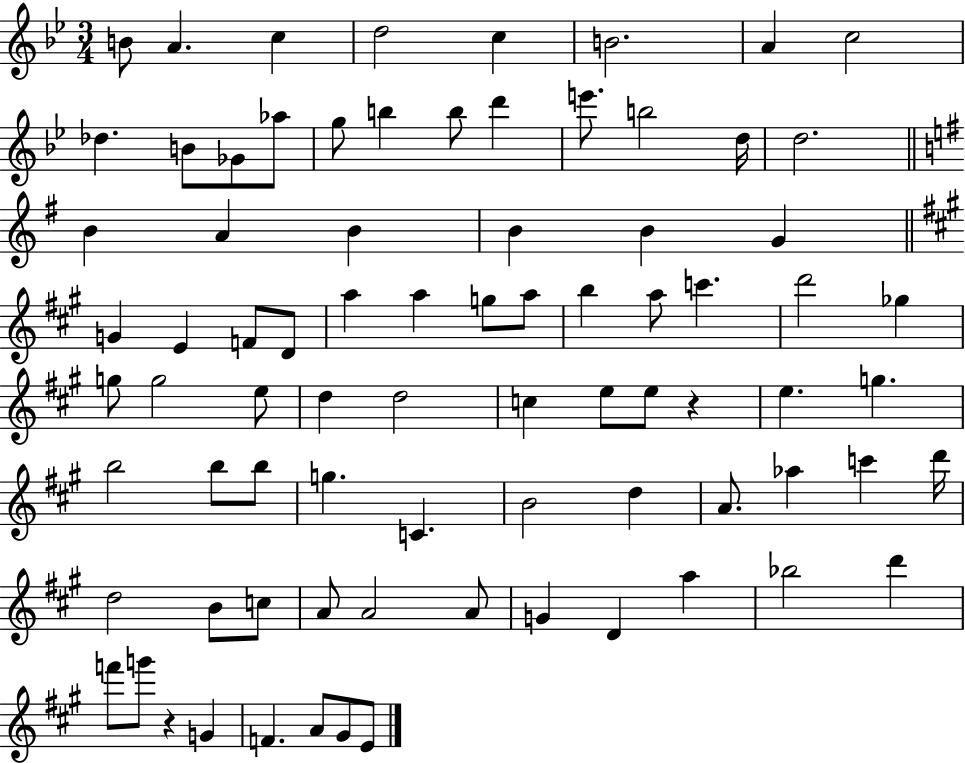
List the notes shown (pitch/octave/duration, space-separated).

B4/e A4/q. C5/q D5/h C5/q B4/h. A4/q C5/h Db5/q. B4/e Gb4/e Ab5/e G5/e B5/q B5/e D6/q E6/e. B5/h D5/s D5/h. B4/q A4/q B4/q B4/q B4/q G4/q G4/q E4/q F4/e D4/e A5/q A5/q G5/e A5/e B5/q A5/e C6/q. D6/h Gb5/q G5/e G5/h E5/e D5/q D5/h C5/q E5/e E5/e R/q E5/q. G5/q. B5/h B5/e B5/e G5/q. C4/q. B4/h D5/q A4/e. Ab5/q C6/q D6/s D5/h B4/e C5/e A4/e A4/h A4/e G4/q D4/q A5/q Bb5/h D6/q F6/e G6/e R/q G4/q F4/q. A4/e G#4/e E4/e